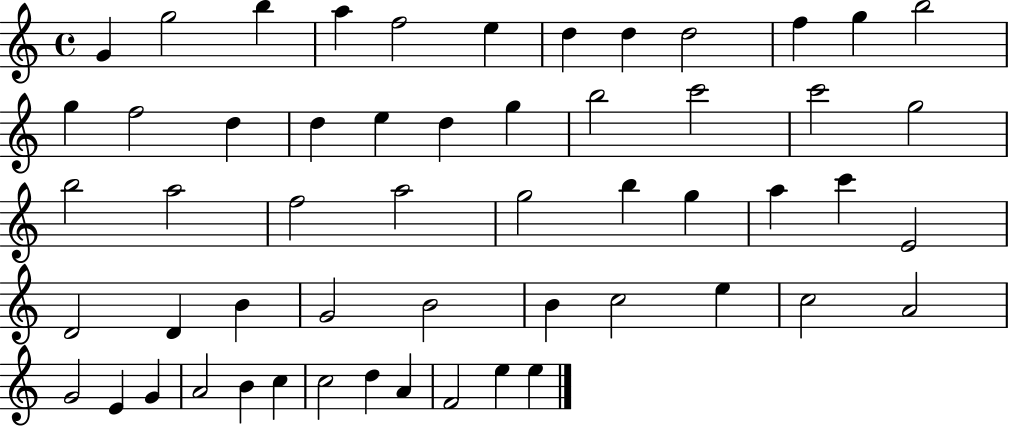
{
  \clef treble
  \time 4/4
  \defaultTimeSignature
  \key c \major
  g'4 g''2 b''4 | a''4 f''2 e''4 | d''4 d''4 d''2 | f''4 g''4 b''2 | \break g''4 f''2 d''4 | d''4 e''4 d''4 g''4 | b''2 c'''2 | c'''2 g''2 | \break b''2 a''2 | f''2 a''2 | g''2 b''4 g''4 | a''4 c'''4 e'2 | \break d'2 d'4 b'4 | g'2 b'2 | b'4 c''2 e''4 | c''2 a'2 | \break g'2 e'4 g'4 | a'2 b'4 c''4 | c''2 d''4 a'4 | f'2 e''4 e''4 | \break \bar "|."
}